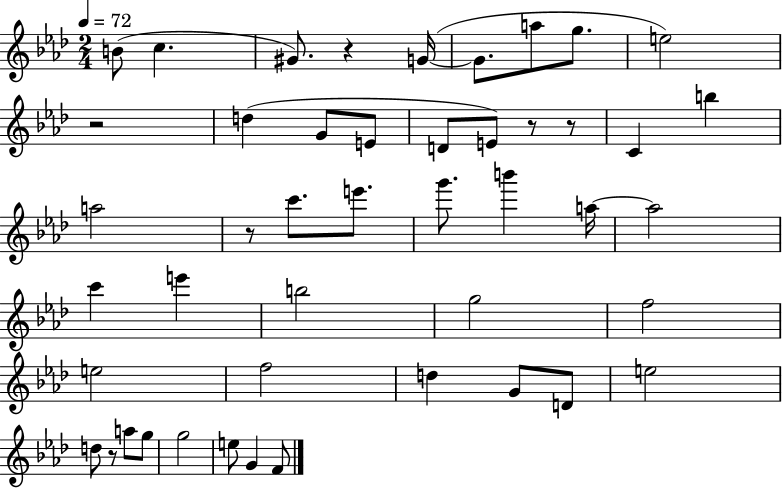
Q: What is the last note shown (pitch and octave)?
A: F4